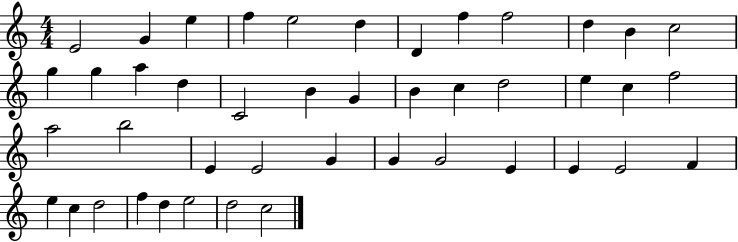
{
  \clef treble
  \numericTimeSignature
  \time 4/4
  \key c \major
  e'2 g'4 e''4 | f''4 e''2 d''4 | d'4 f''4 f''2 | d''4 b'4 c''2 | \break g''4 g''4 a''4 d''4 | c'2 b'4 g'4 | b'4 c''4 d''2 | e''4 c''4 f''2 | \break a''2 b''2 | e'4 e'2 g'4 | g'4 g'2 e'4 | e'4 e'2 f'4 | \break e''4 c''4 d''2 | f''4 d''4 e''2 | d''2 c''2 | \bar "|."
}